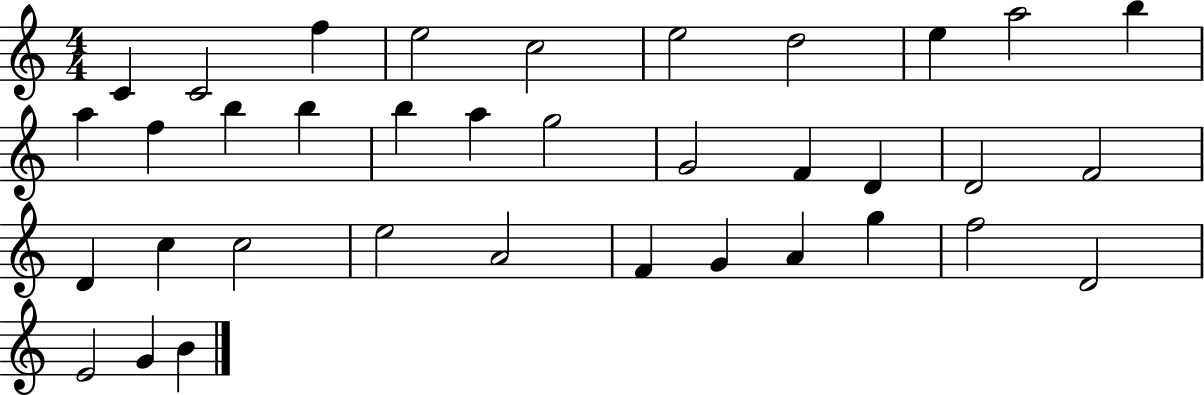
X:1
T:
M:4/4
L:1/8
K:C
C2 C4 f2 | e4 c4 | e4 d4 | e2 a4 b2 |
a2 f2 b2 b2 | b2 a2 g4 | G4 F2 D2 | D4 F4 |
D2 c2 c4 | e4 A4 | F2 G2 A2 g2 | f4 D4 |
E4 G2 B2 |]